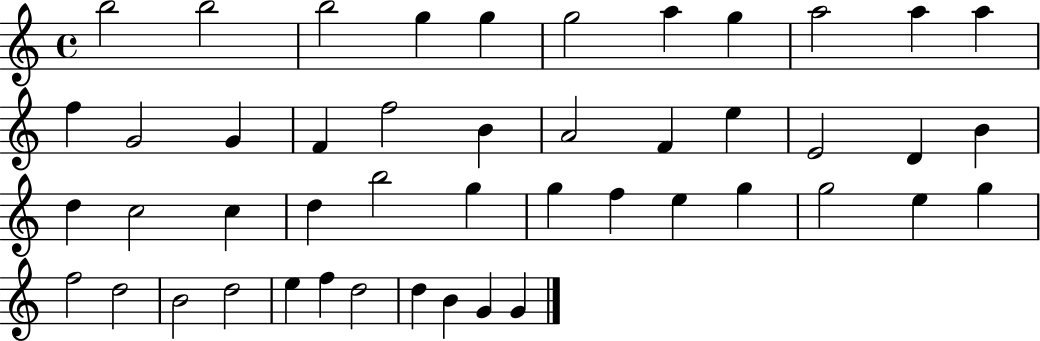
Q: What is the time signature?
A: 4/4